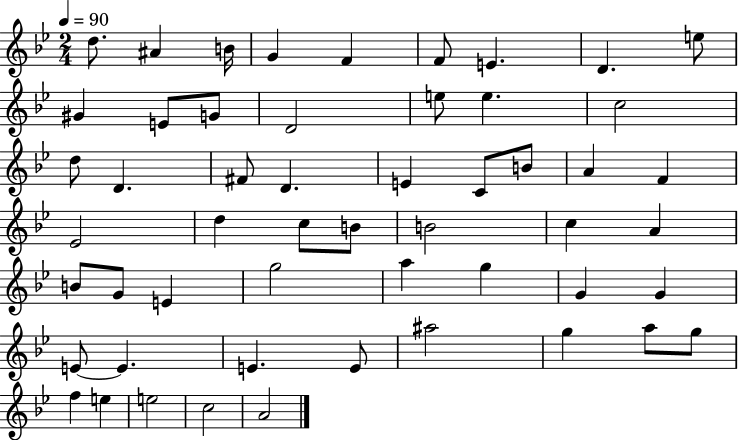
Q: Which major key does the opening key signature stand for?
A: Bb major